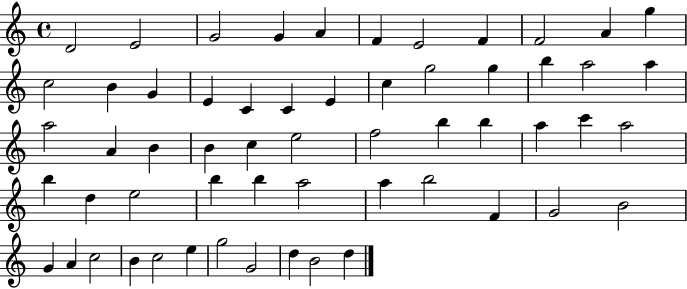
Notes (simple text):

D4/h E4/h G4/h G4/q A4/q F4/q E4/h F4/q F4/h A4/q G5/q C5/h B4/q G4/q E4/q C4/q C4/q E4/q C5/q G5/h G5/q B5/q A5/h A5/q A5/h A4/q B4/q B4/q C5/q E5/h F5/h B5/q B5/q A5/q C6/q A5/h B5/q D5/q E5/h B5/q B5/q A5/h A5/q B5/h F4/q G4/h B4/h G4/q A4/q C5/h B4/q C5/h E5/q G5/h G4/h D5/q B4/h D5/q